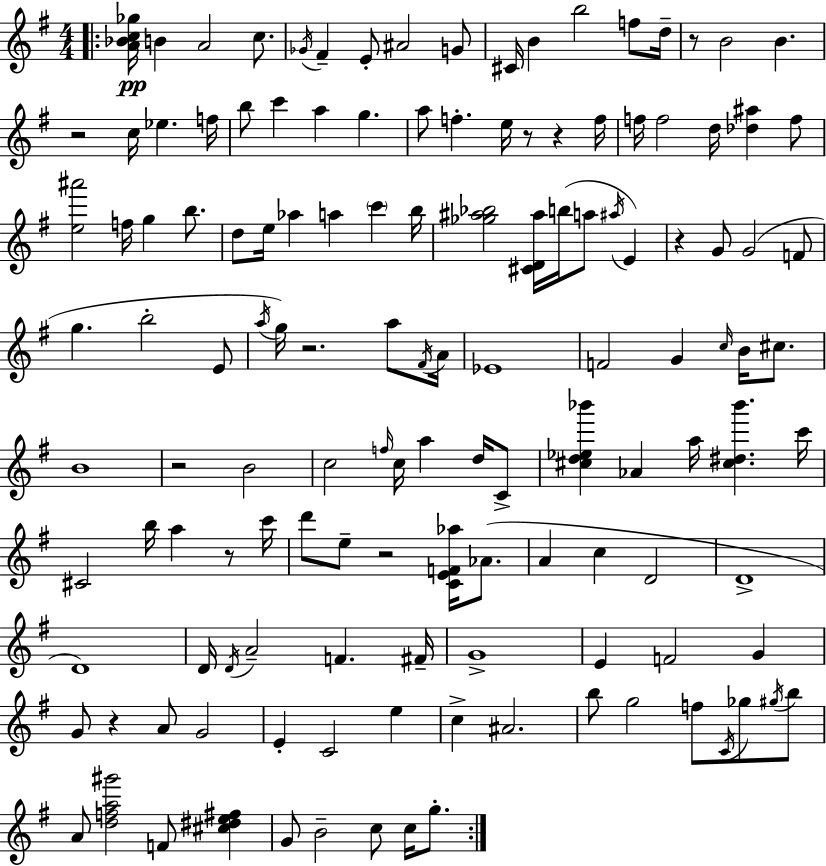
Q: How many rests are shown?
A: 10